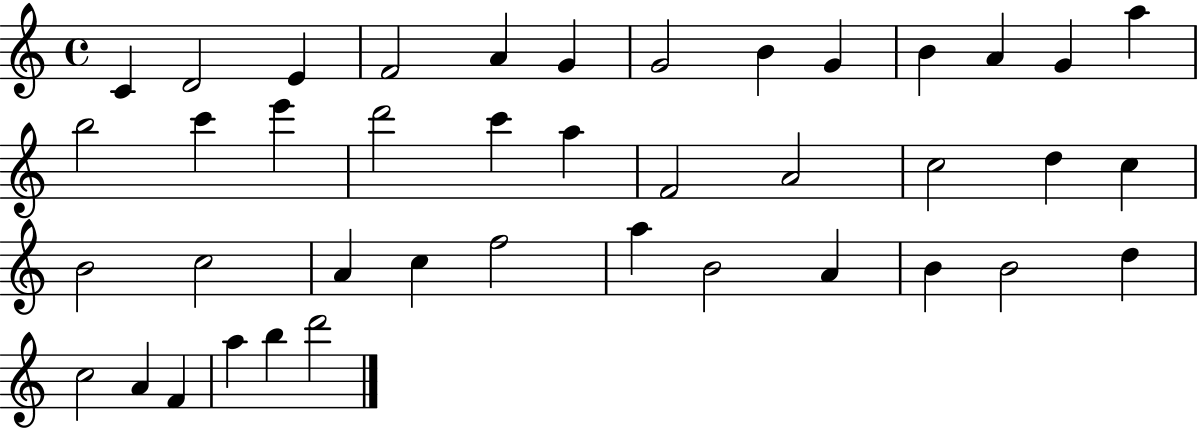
X:1
T:
M:C
L:1/8
K:C
C2 D4 E2 | F4 A2 G2 | G4 B2 G2 | B2 A2 G2 a2 |
b4 c'2 e'2 | d'4 c'2 a2 | F4 A4 | c4 d2 c2 |
B4 c4 | A2 c2 f4 | a2 B4 A2 | B2 B4 d2 |
c4 A2 F2 | a2 b2 d'4 |]